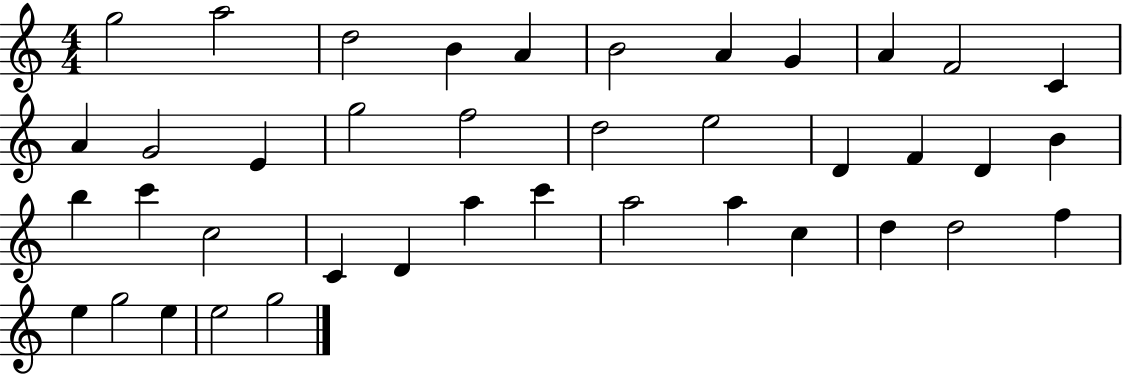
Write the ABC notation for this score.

X:1
T:
M:4/4
L:1/8
K:C
g4 a4 | d4 B2 A2 | B4 A2 G2 | A2 F4 C2 |
A2 G4 E2 | g4 f4 | d4 e4 | D2 F2 D2 B2 |
b2 c'2 c4 | C2 D2 a2 c'2 | a4 a2 c2 | d2 d4 f2 |
e2 g4 e2 | e4 g4 |]